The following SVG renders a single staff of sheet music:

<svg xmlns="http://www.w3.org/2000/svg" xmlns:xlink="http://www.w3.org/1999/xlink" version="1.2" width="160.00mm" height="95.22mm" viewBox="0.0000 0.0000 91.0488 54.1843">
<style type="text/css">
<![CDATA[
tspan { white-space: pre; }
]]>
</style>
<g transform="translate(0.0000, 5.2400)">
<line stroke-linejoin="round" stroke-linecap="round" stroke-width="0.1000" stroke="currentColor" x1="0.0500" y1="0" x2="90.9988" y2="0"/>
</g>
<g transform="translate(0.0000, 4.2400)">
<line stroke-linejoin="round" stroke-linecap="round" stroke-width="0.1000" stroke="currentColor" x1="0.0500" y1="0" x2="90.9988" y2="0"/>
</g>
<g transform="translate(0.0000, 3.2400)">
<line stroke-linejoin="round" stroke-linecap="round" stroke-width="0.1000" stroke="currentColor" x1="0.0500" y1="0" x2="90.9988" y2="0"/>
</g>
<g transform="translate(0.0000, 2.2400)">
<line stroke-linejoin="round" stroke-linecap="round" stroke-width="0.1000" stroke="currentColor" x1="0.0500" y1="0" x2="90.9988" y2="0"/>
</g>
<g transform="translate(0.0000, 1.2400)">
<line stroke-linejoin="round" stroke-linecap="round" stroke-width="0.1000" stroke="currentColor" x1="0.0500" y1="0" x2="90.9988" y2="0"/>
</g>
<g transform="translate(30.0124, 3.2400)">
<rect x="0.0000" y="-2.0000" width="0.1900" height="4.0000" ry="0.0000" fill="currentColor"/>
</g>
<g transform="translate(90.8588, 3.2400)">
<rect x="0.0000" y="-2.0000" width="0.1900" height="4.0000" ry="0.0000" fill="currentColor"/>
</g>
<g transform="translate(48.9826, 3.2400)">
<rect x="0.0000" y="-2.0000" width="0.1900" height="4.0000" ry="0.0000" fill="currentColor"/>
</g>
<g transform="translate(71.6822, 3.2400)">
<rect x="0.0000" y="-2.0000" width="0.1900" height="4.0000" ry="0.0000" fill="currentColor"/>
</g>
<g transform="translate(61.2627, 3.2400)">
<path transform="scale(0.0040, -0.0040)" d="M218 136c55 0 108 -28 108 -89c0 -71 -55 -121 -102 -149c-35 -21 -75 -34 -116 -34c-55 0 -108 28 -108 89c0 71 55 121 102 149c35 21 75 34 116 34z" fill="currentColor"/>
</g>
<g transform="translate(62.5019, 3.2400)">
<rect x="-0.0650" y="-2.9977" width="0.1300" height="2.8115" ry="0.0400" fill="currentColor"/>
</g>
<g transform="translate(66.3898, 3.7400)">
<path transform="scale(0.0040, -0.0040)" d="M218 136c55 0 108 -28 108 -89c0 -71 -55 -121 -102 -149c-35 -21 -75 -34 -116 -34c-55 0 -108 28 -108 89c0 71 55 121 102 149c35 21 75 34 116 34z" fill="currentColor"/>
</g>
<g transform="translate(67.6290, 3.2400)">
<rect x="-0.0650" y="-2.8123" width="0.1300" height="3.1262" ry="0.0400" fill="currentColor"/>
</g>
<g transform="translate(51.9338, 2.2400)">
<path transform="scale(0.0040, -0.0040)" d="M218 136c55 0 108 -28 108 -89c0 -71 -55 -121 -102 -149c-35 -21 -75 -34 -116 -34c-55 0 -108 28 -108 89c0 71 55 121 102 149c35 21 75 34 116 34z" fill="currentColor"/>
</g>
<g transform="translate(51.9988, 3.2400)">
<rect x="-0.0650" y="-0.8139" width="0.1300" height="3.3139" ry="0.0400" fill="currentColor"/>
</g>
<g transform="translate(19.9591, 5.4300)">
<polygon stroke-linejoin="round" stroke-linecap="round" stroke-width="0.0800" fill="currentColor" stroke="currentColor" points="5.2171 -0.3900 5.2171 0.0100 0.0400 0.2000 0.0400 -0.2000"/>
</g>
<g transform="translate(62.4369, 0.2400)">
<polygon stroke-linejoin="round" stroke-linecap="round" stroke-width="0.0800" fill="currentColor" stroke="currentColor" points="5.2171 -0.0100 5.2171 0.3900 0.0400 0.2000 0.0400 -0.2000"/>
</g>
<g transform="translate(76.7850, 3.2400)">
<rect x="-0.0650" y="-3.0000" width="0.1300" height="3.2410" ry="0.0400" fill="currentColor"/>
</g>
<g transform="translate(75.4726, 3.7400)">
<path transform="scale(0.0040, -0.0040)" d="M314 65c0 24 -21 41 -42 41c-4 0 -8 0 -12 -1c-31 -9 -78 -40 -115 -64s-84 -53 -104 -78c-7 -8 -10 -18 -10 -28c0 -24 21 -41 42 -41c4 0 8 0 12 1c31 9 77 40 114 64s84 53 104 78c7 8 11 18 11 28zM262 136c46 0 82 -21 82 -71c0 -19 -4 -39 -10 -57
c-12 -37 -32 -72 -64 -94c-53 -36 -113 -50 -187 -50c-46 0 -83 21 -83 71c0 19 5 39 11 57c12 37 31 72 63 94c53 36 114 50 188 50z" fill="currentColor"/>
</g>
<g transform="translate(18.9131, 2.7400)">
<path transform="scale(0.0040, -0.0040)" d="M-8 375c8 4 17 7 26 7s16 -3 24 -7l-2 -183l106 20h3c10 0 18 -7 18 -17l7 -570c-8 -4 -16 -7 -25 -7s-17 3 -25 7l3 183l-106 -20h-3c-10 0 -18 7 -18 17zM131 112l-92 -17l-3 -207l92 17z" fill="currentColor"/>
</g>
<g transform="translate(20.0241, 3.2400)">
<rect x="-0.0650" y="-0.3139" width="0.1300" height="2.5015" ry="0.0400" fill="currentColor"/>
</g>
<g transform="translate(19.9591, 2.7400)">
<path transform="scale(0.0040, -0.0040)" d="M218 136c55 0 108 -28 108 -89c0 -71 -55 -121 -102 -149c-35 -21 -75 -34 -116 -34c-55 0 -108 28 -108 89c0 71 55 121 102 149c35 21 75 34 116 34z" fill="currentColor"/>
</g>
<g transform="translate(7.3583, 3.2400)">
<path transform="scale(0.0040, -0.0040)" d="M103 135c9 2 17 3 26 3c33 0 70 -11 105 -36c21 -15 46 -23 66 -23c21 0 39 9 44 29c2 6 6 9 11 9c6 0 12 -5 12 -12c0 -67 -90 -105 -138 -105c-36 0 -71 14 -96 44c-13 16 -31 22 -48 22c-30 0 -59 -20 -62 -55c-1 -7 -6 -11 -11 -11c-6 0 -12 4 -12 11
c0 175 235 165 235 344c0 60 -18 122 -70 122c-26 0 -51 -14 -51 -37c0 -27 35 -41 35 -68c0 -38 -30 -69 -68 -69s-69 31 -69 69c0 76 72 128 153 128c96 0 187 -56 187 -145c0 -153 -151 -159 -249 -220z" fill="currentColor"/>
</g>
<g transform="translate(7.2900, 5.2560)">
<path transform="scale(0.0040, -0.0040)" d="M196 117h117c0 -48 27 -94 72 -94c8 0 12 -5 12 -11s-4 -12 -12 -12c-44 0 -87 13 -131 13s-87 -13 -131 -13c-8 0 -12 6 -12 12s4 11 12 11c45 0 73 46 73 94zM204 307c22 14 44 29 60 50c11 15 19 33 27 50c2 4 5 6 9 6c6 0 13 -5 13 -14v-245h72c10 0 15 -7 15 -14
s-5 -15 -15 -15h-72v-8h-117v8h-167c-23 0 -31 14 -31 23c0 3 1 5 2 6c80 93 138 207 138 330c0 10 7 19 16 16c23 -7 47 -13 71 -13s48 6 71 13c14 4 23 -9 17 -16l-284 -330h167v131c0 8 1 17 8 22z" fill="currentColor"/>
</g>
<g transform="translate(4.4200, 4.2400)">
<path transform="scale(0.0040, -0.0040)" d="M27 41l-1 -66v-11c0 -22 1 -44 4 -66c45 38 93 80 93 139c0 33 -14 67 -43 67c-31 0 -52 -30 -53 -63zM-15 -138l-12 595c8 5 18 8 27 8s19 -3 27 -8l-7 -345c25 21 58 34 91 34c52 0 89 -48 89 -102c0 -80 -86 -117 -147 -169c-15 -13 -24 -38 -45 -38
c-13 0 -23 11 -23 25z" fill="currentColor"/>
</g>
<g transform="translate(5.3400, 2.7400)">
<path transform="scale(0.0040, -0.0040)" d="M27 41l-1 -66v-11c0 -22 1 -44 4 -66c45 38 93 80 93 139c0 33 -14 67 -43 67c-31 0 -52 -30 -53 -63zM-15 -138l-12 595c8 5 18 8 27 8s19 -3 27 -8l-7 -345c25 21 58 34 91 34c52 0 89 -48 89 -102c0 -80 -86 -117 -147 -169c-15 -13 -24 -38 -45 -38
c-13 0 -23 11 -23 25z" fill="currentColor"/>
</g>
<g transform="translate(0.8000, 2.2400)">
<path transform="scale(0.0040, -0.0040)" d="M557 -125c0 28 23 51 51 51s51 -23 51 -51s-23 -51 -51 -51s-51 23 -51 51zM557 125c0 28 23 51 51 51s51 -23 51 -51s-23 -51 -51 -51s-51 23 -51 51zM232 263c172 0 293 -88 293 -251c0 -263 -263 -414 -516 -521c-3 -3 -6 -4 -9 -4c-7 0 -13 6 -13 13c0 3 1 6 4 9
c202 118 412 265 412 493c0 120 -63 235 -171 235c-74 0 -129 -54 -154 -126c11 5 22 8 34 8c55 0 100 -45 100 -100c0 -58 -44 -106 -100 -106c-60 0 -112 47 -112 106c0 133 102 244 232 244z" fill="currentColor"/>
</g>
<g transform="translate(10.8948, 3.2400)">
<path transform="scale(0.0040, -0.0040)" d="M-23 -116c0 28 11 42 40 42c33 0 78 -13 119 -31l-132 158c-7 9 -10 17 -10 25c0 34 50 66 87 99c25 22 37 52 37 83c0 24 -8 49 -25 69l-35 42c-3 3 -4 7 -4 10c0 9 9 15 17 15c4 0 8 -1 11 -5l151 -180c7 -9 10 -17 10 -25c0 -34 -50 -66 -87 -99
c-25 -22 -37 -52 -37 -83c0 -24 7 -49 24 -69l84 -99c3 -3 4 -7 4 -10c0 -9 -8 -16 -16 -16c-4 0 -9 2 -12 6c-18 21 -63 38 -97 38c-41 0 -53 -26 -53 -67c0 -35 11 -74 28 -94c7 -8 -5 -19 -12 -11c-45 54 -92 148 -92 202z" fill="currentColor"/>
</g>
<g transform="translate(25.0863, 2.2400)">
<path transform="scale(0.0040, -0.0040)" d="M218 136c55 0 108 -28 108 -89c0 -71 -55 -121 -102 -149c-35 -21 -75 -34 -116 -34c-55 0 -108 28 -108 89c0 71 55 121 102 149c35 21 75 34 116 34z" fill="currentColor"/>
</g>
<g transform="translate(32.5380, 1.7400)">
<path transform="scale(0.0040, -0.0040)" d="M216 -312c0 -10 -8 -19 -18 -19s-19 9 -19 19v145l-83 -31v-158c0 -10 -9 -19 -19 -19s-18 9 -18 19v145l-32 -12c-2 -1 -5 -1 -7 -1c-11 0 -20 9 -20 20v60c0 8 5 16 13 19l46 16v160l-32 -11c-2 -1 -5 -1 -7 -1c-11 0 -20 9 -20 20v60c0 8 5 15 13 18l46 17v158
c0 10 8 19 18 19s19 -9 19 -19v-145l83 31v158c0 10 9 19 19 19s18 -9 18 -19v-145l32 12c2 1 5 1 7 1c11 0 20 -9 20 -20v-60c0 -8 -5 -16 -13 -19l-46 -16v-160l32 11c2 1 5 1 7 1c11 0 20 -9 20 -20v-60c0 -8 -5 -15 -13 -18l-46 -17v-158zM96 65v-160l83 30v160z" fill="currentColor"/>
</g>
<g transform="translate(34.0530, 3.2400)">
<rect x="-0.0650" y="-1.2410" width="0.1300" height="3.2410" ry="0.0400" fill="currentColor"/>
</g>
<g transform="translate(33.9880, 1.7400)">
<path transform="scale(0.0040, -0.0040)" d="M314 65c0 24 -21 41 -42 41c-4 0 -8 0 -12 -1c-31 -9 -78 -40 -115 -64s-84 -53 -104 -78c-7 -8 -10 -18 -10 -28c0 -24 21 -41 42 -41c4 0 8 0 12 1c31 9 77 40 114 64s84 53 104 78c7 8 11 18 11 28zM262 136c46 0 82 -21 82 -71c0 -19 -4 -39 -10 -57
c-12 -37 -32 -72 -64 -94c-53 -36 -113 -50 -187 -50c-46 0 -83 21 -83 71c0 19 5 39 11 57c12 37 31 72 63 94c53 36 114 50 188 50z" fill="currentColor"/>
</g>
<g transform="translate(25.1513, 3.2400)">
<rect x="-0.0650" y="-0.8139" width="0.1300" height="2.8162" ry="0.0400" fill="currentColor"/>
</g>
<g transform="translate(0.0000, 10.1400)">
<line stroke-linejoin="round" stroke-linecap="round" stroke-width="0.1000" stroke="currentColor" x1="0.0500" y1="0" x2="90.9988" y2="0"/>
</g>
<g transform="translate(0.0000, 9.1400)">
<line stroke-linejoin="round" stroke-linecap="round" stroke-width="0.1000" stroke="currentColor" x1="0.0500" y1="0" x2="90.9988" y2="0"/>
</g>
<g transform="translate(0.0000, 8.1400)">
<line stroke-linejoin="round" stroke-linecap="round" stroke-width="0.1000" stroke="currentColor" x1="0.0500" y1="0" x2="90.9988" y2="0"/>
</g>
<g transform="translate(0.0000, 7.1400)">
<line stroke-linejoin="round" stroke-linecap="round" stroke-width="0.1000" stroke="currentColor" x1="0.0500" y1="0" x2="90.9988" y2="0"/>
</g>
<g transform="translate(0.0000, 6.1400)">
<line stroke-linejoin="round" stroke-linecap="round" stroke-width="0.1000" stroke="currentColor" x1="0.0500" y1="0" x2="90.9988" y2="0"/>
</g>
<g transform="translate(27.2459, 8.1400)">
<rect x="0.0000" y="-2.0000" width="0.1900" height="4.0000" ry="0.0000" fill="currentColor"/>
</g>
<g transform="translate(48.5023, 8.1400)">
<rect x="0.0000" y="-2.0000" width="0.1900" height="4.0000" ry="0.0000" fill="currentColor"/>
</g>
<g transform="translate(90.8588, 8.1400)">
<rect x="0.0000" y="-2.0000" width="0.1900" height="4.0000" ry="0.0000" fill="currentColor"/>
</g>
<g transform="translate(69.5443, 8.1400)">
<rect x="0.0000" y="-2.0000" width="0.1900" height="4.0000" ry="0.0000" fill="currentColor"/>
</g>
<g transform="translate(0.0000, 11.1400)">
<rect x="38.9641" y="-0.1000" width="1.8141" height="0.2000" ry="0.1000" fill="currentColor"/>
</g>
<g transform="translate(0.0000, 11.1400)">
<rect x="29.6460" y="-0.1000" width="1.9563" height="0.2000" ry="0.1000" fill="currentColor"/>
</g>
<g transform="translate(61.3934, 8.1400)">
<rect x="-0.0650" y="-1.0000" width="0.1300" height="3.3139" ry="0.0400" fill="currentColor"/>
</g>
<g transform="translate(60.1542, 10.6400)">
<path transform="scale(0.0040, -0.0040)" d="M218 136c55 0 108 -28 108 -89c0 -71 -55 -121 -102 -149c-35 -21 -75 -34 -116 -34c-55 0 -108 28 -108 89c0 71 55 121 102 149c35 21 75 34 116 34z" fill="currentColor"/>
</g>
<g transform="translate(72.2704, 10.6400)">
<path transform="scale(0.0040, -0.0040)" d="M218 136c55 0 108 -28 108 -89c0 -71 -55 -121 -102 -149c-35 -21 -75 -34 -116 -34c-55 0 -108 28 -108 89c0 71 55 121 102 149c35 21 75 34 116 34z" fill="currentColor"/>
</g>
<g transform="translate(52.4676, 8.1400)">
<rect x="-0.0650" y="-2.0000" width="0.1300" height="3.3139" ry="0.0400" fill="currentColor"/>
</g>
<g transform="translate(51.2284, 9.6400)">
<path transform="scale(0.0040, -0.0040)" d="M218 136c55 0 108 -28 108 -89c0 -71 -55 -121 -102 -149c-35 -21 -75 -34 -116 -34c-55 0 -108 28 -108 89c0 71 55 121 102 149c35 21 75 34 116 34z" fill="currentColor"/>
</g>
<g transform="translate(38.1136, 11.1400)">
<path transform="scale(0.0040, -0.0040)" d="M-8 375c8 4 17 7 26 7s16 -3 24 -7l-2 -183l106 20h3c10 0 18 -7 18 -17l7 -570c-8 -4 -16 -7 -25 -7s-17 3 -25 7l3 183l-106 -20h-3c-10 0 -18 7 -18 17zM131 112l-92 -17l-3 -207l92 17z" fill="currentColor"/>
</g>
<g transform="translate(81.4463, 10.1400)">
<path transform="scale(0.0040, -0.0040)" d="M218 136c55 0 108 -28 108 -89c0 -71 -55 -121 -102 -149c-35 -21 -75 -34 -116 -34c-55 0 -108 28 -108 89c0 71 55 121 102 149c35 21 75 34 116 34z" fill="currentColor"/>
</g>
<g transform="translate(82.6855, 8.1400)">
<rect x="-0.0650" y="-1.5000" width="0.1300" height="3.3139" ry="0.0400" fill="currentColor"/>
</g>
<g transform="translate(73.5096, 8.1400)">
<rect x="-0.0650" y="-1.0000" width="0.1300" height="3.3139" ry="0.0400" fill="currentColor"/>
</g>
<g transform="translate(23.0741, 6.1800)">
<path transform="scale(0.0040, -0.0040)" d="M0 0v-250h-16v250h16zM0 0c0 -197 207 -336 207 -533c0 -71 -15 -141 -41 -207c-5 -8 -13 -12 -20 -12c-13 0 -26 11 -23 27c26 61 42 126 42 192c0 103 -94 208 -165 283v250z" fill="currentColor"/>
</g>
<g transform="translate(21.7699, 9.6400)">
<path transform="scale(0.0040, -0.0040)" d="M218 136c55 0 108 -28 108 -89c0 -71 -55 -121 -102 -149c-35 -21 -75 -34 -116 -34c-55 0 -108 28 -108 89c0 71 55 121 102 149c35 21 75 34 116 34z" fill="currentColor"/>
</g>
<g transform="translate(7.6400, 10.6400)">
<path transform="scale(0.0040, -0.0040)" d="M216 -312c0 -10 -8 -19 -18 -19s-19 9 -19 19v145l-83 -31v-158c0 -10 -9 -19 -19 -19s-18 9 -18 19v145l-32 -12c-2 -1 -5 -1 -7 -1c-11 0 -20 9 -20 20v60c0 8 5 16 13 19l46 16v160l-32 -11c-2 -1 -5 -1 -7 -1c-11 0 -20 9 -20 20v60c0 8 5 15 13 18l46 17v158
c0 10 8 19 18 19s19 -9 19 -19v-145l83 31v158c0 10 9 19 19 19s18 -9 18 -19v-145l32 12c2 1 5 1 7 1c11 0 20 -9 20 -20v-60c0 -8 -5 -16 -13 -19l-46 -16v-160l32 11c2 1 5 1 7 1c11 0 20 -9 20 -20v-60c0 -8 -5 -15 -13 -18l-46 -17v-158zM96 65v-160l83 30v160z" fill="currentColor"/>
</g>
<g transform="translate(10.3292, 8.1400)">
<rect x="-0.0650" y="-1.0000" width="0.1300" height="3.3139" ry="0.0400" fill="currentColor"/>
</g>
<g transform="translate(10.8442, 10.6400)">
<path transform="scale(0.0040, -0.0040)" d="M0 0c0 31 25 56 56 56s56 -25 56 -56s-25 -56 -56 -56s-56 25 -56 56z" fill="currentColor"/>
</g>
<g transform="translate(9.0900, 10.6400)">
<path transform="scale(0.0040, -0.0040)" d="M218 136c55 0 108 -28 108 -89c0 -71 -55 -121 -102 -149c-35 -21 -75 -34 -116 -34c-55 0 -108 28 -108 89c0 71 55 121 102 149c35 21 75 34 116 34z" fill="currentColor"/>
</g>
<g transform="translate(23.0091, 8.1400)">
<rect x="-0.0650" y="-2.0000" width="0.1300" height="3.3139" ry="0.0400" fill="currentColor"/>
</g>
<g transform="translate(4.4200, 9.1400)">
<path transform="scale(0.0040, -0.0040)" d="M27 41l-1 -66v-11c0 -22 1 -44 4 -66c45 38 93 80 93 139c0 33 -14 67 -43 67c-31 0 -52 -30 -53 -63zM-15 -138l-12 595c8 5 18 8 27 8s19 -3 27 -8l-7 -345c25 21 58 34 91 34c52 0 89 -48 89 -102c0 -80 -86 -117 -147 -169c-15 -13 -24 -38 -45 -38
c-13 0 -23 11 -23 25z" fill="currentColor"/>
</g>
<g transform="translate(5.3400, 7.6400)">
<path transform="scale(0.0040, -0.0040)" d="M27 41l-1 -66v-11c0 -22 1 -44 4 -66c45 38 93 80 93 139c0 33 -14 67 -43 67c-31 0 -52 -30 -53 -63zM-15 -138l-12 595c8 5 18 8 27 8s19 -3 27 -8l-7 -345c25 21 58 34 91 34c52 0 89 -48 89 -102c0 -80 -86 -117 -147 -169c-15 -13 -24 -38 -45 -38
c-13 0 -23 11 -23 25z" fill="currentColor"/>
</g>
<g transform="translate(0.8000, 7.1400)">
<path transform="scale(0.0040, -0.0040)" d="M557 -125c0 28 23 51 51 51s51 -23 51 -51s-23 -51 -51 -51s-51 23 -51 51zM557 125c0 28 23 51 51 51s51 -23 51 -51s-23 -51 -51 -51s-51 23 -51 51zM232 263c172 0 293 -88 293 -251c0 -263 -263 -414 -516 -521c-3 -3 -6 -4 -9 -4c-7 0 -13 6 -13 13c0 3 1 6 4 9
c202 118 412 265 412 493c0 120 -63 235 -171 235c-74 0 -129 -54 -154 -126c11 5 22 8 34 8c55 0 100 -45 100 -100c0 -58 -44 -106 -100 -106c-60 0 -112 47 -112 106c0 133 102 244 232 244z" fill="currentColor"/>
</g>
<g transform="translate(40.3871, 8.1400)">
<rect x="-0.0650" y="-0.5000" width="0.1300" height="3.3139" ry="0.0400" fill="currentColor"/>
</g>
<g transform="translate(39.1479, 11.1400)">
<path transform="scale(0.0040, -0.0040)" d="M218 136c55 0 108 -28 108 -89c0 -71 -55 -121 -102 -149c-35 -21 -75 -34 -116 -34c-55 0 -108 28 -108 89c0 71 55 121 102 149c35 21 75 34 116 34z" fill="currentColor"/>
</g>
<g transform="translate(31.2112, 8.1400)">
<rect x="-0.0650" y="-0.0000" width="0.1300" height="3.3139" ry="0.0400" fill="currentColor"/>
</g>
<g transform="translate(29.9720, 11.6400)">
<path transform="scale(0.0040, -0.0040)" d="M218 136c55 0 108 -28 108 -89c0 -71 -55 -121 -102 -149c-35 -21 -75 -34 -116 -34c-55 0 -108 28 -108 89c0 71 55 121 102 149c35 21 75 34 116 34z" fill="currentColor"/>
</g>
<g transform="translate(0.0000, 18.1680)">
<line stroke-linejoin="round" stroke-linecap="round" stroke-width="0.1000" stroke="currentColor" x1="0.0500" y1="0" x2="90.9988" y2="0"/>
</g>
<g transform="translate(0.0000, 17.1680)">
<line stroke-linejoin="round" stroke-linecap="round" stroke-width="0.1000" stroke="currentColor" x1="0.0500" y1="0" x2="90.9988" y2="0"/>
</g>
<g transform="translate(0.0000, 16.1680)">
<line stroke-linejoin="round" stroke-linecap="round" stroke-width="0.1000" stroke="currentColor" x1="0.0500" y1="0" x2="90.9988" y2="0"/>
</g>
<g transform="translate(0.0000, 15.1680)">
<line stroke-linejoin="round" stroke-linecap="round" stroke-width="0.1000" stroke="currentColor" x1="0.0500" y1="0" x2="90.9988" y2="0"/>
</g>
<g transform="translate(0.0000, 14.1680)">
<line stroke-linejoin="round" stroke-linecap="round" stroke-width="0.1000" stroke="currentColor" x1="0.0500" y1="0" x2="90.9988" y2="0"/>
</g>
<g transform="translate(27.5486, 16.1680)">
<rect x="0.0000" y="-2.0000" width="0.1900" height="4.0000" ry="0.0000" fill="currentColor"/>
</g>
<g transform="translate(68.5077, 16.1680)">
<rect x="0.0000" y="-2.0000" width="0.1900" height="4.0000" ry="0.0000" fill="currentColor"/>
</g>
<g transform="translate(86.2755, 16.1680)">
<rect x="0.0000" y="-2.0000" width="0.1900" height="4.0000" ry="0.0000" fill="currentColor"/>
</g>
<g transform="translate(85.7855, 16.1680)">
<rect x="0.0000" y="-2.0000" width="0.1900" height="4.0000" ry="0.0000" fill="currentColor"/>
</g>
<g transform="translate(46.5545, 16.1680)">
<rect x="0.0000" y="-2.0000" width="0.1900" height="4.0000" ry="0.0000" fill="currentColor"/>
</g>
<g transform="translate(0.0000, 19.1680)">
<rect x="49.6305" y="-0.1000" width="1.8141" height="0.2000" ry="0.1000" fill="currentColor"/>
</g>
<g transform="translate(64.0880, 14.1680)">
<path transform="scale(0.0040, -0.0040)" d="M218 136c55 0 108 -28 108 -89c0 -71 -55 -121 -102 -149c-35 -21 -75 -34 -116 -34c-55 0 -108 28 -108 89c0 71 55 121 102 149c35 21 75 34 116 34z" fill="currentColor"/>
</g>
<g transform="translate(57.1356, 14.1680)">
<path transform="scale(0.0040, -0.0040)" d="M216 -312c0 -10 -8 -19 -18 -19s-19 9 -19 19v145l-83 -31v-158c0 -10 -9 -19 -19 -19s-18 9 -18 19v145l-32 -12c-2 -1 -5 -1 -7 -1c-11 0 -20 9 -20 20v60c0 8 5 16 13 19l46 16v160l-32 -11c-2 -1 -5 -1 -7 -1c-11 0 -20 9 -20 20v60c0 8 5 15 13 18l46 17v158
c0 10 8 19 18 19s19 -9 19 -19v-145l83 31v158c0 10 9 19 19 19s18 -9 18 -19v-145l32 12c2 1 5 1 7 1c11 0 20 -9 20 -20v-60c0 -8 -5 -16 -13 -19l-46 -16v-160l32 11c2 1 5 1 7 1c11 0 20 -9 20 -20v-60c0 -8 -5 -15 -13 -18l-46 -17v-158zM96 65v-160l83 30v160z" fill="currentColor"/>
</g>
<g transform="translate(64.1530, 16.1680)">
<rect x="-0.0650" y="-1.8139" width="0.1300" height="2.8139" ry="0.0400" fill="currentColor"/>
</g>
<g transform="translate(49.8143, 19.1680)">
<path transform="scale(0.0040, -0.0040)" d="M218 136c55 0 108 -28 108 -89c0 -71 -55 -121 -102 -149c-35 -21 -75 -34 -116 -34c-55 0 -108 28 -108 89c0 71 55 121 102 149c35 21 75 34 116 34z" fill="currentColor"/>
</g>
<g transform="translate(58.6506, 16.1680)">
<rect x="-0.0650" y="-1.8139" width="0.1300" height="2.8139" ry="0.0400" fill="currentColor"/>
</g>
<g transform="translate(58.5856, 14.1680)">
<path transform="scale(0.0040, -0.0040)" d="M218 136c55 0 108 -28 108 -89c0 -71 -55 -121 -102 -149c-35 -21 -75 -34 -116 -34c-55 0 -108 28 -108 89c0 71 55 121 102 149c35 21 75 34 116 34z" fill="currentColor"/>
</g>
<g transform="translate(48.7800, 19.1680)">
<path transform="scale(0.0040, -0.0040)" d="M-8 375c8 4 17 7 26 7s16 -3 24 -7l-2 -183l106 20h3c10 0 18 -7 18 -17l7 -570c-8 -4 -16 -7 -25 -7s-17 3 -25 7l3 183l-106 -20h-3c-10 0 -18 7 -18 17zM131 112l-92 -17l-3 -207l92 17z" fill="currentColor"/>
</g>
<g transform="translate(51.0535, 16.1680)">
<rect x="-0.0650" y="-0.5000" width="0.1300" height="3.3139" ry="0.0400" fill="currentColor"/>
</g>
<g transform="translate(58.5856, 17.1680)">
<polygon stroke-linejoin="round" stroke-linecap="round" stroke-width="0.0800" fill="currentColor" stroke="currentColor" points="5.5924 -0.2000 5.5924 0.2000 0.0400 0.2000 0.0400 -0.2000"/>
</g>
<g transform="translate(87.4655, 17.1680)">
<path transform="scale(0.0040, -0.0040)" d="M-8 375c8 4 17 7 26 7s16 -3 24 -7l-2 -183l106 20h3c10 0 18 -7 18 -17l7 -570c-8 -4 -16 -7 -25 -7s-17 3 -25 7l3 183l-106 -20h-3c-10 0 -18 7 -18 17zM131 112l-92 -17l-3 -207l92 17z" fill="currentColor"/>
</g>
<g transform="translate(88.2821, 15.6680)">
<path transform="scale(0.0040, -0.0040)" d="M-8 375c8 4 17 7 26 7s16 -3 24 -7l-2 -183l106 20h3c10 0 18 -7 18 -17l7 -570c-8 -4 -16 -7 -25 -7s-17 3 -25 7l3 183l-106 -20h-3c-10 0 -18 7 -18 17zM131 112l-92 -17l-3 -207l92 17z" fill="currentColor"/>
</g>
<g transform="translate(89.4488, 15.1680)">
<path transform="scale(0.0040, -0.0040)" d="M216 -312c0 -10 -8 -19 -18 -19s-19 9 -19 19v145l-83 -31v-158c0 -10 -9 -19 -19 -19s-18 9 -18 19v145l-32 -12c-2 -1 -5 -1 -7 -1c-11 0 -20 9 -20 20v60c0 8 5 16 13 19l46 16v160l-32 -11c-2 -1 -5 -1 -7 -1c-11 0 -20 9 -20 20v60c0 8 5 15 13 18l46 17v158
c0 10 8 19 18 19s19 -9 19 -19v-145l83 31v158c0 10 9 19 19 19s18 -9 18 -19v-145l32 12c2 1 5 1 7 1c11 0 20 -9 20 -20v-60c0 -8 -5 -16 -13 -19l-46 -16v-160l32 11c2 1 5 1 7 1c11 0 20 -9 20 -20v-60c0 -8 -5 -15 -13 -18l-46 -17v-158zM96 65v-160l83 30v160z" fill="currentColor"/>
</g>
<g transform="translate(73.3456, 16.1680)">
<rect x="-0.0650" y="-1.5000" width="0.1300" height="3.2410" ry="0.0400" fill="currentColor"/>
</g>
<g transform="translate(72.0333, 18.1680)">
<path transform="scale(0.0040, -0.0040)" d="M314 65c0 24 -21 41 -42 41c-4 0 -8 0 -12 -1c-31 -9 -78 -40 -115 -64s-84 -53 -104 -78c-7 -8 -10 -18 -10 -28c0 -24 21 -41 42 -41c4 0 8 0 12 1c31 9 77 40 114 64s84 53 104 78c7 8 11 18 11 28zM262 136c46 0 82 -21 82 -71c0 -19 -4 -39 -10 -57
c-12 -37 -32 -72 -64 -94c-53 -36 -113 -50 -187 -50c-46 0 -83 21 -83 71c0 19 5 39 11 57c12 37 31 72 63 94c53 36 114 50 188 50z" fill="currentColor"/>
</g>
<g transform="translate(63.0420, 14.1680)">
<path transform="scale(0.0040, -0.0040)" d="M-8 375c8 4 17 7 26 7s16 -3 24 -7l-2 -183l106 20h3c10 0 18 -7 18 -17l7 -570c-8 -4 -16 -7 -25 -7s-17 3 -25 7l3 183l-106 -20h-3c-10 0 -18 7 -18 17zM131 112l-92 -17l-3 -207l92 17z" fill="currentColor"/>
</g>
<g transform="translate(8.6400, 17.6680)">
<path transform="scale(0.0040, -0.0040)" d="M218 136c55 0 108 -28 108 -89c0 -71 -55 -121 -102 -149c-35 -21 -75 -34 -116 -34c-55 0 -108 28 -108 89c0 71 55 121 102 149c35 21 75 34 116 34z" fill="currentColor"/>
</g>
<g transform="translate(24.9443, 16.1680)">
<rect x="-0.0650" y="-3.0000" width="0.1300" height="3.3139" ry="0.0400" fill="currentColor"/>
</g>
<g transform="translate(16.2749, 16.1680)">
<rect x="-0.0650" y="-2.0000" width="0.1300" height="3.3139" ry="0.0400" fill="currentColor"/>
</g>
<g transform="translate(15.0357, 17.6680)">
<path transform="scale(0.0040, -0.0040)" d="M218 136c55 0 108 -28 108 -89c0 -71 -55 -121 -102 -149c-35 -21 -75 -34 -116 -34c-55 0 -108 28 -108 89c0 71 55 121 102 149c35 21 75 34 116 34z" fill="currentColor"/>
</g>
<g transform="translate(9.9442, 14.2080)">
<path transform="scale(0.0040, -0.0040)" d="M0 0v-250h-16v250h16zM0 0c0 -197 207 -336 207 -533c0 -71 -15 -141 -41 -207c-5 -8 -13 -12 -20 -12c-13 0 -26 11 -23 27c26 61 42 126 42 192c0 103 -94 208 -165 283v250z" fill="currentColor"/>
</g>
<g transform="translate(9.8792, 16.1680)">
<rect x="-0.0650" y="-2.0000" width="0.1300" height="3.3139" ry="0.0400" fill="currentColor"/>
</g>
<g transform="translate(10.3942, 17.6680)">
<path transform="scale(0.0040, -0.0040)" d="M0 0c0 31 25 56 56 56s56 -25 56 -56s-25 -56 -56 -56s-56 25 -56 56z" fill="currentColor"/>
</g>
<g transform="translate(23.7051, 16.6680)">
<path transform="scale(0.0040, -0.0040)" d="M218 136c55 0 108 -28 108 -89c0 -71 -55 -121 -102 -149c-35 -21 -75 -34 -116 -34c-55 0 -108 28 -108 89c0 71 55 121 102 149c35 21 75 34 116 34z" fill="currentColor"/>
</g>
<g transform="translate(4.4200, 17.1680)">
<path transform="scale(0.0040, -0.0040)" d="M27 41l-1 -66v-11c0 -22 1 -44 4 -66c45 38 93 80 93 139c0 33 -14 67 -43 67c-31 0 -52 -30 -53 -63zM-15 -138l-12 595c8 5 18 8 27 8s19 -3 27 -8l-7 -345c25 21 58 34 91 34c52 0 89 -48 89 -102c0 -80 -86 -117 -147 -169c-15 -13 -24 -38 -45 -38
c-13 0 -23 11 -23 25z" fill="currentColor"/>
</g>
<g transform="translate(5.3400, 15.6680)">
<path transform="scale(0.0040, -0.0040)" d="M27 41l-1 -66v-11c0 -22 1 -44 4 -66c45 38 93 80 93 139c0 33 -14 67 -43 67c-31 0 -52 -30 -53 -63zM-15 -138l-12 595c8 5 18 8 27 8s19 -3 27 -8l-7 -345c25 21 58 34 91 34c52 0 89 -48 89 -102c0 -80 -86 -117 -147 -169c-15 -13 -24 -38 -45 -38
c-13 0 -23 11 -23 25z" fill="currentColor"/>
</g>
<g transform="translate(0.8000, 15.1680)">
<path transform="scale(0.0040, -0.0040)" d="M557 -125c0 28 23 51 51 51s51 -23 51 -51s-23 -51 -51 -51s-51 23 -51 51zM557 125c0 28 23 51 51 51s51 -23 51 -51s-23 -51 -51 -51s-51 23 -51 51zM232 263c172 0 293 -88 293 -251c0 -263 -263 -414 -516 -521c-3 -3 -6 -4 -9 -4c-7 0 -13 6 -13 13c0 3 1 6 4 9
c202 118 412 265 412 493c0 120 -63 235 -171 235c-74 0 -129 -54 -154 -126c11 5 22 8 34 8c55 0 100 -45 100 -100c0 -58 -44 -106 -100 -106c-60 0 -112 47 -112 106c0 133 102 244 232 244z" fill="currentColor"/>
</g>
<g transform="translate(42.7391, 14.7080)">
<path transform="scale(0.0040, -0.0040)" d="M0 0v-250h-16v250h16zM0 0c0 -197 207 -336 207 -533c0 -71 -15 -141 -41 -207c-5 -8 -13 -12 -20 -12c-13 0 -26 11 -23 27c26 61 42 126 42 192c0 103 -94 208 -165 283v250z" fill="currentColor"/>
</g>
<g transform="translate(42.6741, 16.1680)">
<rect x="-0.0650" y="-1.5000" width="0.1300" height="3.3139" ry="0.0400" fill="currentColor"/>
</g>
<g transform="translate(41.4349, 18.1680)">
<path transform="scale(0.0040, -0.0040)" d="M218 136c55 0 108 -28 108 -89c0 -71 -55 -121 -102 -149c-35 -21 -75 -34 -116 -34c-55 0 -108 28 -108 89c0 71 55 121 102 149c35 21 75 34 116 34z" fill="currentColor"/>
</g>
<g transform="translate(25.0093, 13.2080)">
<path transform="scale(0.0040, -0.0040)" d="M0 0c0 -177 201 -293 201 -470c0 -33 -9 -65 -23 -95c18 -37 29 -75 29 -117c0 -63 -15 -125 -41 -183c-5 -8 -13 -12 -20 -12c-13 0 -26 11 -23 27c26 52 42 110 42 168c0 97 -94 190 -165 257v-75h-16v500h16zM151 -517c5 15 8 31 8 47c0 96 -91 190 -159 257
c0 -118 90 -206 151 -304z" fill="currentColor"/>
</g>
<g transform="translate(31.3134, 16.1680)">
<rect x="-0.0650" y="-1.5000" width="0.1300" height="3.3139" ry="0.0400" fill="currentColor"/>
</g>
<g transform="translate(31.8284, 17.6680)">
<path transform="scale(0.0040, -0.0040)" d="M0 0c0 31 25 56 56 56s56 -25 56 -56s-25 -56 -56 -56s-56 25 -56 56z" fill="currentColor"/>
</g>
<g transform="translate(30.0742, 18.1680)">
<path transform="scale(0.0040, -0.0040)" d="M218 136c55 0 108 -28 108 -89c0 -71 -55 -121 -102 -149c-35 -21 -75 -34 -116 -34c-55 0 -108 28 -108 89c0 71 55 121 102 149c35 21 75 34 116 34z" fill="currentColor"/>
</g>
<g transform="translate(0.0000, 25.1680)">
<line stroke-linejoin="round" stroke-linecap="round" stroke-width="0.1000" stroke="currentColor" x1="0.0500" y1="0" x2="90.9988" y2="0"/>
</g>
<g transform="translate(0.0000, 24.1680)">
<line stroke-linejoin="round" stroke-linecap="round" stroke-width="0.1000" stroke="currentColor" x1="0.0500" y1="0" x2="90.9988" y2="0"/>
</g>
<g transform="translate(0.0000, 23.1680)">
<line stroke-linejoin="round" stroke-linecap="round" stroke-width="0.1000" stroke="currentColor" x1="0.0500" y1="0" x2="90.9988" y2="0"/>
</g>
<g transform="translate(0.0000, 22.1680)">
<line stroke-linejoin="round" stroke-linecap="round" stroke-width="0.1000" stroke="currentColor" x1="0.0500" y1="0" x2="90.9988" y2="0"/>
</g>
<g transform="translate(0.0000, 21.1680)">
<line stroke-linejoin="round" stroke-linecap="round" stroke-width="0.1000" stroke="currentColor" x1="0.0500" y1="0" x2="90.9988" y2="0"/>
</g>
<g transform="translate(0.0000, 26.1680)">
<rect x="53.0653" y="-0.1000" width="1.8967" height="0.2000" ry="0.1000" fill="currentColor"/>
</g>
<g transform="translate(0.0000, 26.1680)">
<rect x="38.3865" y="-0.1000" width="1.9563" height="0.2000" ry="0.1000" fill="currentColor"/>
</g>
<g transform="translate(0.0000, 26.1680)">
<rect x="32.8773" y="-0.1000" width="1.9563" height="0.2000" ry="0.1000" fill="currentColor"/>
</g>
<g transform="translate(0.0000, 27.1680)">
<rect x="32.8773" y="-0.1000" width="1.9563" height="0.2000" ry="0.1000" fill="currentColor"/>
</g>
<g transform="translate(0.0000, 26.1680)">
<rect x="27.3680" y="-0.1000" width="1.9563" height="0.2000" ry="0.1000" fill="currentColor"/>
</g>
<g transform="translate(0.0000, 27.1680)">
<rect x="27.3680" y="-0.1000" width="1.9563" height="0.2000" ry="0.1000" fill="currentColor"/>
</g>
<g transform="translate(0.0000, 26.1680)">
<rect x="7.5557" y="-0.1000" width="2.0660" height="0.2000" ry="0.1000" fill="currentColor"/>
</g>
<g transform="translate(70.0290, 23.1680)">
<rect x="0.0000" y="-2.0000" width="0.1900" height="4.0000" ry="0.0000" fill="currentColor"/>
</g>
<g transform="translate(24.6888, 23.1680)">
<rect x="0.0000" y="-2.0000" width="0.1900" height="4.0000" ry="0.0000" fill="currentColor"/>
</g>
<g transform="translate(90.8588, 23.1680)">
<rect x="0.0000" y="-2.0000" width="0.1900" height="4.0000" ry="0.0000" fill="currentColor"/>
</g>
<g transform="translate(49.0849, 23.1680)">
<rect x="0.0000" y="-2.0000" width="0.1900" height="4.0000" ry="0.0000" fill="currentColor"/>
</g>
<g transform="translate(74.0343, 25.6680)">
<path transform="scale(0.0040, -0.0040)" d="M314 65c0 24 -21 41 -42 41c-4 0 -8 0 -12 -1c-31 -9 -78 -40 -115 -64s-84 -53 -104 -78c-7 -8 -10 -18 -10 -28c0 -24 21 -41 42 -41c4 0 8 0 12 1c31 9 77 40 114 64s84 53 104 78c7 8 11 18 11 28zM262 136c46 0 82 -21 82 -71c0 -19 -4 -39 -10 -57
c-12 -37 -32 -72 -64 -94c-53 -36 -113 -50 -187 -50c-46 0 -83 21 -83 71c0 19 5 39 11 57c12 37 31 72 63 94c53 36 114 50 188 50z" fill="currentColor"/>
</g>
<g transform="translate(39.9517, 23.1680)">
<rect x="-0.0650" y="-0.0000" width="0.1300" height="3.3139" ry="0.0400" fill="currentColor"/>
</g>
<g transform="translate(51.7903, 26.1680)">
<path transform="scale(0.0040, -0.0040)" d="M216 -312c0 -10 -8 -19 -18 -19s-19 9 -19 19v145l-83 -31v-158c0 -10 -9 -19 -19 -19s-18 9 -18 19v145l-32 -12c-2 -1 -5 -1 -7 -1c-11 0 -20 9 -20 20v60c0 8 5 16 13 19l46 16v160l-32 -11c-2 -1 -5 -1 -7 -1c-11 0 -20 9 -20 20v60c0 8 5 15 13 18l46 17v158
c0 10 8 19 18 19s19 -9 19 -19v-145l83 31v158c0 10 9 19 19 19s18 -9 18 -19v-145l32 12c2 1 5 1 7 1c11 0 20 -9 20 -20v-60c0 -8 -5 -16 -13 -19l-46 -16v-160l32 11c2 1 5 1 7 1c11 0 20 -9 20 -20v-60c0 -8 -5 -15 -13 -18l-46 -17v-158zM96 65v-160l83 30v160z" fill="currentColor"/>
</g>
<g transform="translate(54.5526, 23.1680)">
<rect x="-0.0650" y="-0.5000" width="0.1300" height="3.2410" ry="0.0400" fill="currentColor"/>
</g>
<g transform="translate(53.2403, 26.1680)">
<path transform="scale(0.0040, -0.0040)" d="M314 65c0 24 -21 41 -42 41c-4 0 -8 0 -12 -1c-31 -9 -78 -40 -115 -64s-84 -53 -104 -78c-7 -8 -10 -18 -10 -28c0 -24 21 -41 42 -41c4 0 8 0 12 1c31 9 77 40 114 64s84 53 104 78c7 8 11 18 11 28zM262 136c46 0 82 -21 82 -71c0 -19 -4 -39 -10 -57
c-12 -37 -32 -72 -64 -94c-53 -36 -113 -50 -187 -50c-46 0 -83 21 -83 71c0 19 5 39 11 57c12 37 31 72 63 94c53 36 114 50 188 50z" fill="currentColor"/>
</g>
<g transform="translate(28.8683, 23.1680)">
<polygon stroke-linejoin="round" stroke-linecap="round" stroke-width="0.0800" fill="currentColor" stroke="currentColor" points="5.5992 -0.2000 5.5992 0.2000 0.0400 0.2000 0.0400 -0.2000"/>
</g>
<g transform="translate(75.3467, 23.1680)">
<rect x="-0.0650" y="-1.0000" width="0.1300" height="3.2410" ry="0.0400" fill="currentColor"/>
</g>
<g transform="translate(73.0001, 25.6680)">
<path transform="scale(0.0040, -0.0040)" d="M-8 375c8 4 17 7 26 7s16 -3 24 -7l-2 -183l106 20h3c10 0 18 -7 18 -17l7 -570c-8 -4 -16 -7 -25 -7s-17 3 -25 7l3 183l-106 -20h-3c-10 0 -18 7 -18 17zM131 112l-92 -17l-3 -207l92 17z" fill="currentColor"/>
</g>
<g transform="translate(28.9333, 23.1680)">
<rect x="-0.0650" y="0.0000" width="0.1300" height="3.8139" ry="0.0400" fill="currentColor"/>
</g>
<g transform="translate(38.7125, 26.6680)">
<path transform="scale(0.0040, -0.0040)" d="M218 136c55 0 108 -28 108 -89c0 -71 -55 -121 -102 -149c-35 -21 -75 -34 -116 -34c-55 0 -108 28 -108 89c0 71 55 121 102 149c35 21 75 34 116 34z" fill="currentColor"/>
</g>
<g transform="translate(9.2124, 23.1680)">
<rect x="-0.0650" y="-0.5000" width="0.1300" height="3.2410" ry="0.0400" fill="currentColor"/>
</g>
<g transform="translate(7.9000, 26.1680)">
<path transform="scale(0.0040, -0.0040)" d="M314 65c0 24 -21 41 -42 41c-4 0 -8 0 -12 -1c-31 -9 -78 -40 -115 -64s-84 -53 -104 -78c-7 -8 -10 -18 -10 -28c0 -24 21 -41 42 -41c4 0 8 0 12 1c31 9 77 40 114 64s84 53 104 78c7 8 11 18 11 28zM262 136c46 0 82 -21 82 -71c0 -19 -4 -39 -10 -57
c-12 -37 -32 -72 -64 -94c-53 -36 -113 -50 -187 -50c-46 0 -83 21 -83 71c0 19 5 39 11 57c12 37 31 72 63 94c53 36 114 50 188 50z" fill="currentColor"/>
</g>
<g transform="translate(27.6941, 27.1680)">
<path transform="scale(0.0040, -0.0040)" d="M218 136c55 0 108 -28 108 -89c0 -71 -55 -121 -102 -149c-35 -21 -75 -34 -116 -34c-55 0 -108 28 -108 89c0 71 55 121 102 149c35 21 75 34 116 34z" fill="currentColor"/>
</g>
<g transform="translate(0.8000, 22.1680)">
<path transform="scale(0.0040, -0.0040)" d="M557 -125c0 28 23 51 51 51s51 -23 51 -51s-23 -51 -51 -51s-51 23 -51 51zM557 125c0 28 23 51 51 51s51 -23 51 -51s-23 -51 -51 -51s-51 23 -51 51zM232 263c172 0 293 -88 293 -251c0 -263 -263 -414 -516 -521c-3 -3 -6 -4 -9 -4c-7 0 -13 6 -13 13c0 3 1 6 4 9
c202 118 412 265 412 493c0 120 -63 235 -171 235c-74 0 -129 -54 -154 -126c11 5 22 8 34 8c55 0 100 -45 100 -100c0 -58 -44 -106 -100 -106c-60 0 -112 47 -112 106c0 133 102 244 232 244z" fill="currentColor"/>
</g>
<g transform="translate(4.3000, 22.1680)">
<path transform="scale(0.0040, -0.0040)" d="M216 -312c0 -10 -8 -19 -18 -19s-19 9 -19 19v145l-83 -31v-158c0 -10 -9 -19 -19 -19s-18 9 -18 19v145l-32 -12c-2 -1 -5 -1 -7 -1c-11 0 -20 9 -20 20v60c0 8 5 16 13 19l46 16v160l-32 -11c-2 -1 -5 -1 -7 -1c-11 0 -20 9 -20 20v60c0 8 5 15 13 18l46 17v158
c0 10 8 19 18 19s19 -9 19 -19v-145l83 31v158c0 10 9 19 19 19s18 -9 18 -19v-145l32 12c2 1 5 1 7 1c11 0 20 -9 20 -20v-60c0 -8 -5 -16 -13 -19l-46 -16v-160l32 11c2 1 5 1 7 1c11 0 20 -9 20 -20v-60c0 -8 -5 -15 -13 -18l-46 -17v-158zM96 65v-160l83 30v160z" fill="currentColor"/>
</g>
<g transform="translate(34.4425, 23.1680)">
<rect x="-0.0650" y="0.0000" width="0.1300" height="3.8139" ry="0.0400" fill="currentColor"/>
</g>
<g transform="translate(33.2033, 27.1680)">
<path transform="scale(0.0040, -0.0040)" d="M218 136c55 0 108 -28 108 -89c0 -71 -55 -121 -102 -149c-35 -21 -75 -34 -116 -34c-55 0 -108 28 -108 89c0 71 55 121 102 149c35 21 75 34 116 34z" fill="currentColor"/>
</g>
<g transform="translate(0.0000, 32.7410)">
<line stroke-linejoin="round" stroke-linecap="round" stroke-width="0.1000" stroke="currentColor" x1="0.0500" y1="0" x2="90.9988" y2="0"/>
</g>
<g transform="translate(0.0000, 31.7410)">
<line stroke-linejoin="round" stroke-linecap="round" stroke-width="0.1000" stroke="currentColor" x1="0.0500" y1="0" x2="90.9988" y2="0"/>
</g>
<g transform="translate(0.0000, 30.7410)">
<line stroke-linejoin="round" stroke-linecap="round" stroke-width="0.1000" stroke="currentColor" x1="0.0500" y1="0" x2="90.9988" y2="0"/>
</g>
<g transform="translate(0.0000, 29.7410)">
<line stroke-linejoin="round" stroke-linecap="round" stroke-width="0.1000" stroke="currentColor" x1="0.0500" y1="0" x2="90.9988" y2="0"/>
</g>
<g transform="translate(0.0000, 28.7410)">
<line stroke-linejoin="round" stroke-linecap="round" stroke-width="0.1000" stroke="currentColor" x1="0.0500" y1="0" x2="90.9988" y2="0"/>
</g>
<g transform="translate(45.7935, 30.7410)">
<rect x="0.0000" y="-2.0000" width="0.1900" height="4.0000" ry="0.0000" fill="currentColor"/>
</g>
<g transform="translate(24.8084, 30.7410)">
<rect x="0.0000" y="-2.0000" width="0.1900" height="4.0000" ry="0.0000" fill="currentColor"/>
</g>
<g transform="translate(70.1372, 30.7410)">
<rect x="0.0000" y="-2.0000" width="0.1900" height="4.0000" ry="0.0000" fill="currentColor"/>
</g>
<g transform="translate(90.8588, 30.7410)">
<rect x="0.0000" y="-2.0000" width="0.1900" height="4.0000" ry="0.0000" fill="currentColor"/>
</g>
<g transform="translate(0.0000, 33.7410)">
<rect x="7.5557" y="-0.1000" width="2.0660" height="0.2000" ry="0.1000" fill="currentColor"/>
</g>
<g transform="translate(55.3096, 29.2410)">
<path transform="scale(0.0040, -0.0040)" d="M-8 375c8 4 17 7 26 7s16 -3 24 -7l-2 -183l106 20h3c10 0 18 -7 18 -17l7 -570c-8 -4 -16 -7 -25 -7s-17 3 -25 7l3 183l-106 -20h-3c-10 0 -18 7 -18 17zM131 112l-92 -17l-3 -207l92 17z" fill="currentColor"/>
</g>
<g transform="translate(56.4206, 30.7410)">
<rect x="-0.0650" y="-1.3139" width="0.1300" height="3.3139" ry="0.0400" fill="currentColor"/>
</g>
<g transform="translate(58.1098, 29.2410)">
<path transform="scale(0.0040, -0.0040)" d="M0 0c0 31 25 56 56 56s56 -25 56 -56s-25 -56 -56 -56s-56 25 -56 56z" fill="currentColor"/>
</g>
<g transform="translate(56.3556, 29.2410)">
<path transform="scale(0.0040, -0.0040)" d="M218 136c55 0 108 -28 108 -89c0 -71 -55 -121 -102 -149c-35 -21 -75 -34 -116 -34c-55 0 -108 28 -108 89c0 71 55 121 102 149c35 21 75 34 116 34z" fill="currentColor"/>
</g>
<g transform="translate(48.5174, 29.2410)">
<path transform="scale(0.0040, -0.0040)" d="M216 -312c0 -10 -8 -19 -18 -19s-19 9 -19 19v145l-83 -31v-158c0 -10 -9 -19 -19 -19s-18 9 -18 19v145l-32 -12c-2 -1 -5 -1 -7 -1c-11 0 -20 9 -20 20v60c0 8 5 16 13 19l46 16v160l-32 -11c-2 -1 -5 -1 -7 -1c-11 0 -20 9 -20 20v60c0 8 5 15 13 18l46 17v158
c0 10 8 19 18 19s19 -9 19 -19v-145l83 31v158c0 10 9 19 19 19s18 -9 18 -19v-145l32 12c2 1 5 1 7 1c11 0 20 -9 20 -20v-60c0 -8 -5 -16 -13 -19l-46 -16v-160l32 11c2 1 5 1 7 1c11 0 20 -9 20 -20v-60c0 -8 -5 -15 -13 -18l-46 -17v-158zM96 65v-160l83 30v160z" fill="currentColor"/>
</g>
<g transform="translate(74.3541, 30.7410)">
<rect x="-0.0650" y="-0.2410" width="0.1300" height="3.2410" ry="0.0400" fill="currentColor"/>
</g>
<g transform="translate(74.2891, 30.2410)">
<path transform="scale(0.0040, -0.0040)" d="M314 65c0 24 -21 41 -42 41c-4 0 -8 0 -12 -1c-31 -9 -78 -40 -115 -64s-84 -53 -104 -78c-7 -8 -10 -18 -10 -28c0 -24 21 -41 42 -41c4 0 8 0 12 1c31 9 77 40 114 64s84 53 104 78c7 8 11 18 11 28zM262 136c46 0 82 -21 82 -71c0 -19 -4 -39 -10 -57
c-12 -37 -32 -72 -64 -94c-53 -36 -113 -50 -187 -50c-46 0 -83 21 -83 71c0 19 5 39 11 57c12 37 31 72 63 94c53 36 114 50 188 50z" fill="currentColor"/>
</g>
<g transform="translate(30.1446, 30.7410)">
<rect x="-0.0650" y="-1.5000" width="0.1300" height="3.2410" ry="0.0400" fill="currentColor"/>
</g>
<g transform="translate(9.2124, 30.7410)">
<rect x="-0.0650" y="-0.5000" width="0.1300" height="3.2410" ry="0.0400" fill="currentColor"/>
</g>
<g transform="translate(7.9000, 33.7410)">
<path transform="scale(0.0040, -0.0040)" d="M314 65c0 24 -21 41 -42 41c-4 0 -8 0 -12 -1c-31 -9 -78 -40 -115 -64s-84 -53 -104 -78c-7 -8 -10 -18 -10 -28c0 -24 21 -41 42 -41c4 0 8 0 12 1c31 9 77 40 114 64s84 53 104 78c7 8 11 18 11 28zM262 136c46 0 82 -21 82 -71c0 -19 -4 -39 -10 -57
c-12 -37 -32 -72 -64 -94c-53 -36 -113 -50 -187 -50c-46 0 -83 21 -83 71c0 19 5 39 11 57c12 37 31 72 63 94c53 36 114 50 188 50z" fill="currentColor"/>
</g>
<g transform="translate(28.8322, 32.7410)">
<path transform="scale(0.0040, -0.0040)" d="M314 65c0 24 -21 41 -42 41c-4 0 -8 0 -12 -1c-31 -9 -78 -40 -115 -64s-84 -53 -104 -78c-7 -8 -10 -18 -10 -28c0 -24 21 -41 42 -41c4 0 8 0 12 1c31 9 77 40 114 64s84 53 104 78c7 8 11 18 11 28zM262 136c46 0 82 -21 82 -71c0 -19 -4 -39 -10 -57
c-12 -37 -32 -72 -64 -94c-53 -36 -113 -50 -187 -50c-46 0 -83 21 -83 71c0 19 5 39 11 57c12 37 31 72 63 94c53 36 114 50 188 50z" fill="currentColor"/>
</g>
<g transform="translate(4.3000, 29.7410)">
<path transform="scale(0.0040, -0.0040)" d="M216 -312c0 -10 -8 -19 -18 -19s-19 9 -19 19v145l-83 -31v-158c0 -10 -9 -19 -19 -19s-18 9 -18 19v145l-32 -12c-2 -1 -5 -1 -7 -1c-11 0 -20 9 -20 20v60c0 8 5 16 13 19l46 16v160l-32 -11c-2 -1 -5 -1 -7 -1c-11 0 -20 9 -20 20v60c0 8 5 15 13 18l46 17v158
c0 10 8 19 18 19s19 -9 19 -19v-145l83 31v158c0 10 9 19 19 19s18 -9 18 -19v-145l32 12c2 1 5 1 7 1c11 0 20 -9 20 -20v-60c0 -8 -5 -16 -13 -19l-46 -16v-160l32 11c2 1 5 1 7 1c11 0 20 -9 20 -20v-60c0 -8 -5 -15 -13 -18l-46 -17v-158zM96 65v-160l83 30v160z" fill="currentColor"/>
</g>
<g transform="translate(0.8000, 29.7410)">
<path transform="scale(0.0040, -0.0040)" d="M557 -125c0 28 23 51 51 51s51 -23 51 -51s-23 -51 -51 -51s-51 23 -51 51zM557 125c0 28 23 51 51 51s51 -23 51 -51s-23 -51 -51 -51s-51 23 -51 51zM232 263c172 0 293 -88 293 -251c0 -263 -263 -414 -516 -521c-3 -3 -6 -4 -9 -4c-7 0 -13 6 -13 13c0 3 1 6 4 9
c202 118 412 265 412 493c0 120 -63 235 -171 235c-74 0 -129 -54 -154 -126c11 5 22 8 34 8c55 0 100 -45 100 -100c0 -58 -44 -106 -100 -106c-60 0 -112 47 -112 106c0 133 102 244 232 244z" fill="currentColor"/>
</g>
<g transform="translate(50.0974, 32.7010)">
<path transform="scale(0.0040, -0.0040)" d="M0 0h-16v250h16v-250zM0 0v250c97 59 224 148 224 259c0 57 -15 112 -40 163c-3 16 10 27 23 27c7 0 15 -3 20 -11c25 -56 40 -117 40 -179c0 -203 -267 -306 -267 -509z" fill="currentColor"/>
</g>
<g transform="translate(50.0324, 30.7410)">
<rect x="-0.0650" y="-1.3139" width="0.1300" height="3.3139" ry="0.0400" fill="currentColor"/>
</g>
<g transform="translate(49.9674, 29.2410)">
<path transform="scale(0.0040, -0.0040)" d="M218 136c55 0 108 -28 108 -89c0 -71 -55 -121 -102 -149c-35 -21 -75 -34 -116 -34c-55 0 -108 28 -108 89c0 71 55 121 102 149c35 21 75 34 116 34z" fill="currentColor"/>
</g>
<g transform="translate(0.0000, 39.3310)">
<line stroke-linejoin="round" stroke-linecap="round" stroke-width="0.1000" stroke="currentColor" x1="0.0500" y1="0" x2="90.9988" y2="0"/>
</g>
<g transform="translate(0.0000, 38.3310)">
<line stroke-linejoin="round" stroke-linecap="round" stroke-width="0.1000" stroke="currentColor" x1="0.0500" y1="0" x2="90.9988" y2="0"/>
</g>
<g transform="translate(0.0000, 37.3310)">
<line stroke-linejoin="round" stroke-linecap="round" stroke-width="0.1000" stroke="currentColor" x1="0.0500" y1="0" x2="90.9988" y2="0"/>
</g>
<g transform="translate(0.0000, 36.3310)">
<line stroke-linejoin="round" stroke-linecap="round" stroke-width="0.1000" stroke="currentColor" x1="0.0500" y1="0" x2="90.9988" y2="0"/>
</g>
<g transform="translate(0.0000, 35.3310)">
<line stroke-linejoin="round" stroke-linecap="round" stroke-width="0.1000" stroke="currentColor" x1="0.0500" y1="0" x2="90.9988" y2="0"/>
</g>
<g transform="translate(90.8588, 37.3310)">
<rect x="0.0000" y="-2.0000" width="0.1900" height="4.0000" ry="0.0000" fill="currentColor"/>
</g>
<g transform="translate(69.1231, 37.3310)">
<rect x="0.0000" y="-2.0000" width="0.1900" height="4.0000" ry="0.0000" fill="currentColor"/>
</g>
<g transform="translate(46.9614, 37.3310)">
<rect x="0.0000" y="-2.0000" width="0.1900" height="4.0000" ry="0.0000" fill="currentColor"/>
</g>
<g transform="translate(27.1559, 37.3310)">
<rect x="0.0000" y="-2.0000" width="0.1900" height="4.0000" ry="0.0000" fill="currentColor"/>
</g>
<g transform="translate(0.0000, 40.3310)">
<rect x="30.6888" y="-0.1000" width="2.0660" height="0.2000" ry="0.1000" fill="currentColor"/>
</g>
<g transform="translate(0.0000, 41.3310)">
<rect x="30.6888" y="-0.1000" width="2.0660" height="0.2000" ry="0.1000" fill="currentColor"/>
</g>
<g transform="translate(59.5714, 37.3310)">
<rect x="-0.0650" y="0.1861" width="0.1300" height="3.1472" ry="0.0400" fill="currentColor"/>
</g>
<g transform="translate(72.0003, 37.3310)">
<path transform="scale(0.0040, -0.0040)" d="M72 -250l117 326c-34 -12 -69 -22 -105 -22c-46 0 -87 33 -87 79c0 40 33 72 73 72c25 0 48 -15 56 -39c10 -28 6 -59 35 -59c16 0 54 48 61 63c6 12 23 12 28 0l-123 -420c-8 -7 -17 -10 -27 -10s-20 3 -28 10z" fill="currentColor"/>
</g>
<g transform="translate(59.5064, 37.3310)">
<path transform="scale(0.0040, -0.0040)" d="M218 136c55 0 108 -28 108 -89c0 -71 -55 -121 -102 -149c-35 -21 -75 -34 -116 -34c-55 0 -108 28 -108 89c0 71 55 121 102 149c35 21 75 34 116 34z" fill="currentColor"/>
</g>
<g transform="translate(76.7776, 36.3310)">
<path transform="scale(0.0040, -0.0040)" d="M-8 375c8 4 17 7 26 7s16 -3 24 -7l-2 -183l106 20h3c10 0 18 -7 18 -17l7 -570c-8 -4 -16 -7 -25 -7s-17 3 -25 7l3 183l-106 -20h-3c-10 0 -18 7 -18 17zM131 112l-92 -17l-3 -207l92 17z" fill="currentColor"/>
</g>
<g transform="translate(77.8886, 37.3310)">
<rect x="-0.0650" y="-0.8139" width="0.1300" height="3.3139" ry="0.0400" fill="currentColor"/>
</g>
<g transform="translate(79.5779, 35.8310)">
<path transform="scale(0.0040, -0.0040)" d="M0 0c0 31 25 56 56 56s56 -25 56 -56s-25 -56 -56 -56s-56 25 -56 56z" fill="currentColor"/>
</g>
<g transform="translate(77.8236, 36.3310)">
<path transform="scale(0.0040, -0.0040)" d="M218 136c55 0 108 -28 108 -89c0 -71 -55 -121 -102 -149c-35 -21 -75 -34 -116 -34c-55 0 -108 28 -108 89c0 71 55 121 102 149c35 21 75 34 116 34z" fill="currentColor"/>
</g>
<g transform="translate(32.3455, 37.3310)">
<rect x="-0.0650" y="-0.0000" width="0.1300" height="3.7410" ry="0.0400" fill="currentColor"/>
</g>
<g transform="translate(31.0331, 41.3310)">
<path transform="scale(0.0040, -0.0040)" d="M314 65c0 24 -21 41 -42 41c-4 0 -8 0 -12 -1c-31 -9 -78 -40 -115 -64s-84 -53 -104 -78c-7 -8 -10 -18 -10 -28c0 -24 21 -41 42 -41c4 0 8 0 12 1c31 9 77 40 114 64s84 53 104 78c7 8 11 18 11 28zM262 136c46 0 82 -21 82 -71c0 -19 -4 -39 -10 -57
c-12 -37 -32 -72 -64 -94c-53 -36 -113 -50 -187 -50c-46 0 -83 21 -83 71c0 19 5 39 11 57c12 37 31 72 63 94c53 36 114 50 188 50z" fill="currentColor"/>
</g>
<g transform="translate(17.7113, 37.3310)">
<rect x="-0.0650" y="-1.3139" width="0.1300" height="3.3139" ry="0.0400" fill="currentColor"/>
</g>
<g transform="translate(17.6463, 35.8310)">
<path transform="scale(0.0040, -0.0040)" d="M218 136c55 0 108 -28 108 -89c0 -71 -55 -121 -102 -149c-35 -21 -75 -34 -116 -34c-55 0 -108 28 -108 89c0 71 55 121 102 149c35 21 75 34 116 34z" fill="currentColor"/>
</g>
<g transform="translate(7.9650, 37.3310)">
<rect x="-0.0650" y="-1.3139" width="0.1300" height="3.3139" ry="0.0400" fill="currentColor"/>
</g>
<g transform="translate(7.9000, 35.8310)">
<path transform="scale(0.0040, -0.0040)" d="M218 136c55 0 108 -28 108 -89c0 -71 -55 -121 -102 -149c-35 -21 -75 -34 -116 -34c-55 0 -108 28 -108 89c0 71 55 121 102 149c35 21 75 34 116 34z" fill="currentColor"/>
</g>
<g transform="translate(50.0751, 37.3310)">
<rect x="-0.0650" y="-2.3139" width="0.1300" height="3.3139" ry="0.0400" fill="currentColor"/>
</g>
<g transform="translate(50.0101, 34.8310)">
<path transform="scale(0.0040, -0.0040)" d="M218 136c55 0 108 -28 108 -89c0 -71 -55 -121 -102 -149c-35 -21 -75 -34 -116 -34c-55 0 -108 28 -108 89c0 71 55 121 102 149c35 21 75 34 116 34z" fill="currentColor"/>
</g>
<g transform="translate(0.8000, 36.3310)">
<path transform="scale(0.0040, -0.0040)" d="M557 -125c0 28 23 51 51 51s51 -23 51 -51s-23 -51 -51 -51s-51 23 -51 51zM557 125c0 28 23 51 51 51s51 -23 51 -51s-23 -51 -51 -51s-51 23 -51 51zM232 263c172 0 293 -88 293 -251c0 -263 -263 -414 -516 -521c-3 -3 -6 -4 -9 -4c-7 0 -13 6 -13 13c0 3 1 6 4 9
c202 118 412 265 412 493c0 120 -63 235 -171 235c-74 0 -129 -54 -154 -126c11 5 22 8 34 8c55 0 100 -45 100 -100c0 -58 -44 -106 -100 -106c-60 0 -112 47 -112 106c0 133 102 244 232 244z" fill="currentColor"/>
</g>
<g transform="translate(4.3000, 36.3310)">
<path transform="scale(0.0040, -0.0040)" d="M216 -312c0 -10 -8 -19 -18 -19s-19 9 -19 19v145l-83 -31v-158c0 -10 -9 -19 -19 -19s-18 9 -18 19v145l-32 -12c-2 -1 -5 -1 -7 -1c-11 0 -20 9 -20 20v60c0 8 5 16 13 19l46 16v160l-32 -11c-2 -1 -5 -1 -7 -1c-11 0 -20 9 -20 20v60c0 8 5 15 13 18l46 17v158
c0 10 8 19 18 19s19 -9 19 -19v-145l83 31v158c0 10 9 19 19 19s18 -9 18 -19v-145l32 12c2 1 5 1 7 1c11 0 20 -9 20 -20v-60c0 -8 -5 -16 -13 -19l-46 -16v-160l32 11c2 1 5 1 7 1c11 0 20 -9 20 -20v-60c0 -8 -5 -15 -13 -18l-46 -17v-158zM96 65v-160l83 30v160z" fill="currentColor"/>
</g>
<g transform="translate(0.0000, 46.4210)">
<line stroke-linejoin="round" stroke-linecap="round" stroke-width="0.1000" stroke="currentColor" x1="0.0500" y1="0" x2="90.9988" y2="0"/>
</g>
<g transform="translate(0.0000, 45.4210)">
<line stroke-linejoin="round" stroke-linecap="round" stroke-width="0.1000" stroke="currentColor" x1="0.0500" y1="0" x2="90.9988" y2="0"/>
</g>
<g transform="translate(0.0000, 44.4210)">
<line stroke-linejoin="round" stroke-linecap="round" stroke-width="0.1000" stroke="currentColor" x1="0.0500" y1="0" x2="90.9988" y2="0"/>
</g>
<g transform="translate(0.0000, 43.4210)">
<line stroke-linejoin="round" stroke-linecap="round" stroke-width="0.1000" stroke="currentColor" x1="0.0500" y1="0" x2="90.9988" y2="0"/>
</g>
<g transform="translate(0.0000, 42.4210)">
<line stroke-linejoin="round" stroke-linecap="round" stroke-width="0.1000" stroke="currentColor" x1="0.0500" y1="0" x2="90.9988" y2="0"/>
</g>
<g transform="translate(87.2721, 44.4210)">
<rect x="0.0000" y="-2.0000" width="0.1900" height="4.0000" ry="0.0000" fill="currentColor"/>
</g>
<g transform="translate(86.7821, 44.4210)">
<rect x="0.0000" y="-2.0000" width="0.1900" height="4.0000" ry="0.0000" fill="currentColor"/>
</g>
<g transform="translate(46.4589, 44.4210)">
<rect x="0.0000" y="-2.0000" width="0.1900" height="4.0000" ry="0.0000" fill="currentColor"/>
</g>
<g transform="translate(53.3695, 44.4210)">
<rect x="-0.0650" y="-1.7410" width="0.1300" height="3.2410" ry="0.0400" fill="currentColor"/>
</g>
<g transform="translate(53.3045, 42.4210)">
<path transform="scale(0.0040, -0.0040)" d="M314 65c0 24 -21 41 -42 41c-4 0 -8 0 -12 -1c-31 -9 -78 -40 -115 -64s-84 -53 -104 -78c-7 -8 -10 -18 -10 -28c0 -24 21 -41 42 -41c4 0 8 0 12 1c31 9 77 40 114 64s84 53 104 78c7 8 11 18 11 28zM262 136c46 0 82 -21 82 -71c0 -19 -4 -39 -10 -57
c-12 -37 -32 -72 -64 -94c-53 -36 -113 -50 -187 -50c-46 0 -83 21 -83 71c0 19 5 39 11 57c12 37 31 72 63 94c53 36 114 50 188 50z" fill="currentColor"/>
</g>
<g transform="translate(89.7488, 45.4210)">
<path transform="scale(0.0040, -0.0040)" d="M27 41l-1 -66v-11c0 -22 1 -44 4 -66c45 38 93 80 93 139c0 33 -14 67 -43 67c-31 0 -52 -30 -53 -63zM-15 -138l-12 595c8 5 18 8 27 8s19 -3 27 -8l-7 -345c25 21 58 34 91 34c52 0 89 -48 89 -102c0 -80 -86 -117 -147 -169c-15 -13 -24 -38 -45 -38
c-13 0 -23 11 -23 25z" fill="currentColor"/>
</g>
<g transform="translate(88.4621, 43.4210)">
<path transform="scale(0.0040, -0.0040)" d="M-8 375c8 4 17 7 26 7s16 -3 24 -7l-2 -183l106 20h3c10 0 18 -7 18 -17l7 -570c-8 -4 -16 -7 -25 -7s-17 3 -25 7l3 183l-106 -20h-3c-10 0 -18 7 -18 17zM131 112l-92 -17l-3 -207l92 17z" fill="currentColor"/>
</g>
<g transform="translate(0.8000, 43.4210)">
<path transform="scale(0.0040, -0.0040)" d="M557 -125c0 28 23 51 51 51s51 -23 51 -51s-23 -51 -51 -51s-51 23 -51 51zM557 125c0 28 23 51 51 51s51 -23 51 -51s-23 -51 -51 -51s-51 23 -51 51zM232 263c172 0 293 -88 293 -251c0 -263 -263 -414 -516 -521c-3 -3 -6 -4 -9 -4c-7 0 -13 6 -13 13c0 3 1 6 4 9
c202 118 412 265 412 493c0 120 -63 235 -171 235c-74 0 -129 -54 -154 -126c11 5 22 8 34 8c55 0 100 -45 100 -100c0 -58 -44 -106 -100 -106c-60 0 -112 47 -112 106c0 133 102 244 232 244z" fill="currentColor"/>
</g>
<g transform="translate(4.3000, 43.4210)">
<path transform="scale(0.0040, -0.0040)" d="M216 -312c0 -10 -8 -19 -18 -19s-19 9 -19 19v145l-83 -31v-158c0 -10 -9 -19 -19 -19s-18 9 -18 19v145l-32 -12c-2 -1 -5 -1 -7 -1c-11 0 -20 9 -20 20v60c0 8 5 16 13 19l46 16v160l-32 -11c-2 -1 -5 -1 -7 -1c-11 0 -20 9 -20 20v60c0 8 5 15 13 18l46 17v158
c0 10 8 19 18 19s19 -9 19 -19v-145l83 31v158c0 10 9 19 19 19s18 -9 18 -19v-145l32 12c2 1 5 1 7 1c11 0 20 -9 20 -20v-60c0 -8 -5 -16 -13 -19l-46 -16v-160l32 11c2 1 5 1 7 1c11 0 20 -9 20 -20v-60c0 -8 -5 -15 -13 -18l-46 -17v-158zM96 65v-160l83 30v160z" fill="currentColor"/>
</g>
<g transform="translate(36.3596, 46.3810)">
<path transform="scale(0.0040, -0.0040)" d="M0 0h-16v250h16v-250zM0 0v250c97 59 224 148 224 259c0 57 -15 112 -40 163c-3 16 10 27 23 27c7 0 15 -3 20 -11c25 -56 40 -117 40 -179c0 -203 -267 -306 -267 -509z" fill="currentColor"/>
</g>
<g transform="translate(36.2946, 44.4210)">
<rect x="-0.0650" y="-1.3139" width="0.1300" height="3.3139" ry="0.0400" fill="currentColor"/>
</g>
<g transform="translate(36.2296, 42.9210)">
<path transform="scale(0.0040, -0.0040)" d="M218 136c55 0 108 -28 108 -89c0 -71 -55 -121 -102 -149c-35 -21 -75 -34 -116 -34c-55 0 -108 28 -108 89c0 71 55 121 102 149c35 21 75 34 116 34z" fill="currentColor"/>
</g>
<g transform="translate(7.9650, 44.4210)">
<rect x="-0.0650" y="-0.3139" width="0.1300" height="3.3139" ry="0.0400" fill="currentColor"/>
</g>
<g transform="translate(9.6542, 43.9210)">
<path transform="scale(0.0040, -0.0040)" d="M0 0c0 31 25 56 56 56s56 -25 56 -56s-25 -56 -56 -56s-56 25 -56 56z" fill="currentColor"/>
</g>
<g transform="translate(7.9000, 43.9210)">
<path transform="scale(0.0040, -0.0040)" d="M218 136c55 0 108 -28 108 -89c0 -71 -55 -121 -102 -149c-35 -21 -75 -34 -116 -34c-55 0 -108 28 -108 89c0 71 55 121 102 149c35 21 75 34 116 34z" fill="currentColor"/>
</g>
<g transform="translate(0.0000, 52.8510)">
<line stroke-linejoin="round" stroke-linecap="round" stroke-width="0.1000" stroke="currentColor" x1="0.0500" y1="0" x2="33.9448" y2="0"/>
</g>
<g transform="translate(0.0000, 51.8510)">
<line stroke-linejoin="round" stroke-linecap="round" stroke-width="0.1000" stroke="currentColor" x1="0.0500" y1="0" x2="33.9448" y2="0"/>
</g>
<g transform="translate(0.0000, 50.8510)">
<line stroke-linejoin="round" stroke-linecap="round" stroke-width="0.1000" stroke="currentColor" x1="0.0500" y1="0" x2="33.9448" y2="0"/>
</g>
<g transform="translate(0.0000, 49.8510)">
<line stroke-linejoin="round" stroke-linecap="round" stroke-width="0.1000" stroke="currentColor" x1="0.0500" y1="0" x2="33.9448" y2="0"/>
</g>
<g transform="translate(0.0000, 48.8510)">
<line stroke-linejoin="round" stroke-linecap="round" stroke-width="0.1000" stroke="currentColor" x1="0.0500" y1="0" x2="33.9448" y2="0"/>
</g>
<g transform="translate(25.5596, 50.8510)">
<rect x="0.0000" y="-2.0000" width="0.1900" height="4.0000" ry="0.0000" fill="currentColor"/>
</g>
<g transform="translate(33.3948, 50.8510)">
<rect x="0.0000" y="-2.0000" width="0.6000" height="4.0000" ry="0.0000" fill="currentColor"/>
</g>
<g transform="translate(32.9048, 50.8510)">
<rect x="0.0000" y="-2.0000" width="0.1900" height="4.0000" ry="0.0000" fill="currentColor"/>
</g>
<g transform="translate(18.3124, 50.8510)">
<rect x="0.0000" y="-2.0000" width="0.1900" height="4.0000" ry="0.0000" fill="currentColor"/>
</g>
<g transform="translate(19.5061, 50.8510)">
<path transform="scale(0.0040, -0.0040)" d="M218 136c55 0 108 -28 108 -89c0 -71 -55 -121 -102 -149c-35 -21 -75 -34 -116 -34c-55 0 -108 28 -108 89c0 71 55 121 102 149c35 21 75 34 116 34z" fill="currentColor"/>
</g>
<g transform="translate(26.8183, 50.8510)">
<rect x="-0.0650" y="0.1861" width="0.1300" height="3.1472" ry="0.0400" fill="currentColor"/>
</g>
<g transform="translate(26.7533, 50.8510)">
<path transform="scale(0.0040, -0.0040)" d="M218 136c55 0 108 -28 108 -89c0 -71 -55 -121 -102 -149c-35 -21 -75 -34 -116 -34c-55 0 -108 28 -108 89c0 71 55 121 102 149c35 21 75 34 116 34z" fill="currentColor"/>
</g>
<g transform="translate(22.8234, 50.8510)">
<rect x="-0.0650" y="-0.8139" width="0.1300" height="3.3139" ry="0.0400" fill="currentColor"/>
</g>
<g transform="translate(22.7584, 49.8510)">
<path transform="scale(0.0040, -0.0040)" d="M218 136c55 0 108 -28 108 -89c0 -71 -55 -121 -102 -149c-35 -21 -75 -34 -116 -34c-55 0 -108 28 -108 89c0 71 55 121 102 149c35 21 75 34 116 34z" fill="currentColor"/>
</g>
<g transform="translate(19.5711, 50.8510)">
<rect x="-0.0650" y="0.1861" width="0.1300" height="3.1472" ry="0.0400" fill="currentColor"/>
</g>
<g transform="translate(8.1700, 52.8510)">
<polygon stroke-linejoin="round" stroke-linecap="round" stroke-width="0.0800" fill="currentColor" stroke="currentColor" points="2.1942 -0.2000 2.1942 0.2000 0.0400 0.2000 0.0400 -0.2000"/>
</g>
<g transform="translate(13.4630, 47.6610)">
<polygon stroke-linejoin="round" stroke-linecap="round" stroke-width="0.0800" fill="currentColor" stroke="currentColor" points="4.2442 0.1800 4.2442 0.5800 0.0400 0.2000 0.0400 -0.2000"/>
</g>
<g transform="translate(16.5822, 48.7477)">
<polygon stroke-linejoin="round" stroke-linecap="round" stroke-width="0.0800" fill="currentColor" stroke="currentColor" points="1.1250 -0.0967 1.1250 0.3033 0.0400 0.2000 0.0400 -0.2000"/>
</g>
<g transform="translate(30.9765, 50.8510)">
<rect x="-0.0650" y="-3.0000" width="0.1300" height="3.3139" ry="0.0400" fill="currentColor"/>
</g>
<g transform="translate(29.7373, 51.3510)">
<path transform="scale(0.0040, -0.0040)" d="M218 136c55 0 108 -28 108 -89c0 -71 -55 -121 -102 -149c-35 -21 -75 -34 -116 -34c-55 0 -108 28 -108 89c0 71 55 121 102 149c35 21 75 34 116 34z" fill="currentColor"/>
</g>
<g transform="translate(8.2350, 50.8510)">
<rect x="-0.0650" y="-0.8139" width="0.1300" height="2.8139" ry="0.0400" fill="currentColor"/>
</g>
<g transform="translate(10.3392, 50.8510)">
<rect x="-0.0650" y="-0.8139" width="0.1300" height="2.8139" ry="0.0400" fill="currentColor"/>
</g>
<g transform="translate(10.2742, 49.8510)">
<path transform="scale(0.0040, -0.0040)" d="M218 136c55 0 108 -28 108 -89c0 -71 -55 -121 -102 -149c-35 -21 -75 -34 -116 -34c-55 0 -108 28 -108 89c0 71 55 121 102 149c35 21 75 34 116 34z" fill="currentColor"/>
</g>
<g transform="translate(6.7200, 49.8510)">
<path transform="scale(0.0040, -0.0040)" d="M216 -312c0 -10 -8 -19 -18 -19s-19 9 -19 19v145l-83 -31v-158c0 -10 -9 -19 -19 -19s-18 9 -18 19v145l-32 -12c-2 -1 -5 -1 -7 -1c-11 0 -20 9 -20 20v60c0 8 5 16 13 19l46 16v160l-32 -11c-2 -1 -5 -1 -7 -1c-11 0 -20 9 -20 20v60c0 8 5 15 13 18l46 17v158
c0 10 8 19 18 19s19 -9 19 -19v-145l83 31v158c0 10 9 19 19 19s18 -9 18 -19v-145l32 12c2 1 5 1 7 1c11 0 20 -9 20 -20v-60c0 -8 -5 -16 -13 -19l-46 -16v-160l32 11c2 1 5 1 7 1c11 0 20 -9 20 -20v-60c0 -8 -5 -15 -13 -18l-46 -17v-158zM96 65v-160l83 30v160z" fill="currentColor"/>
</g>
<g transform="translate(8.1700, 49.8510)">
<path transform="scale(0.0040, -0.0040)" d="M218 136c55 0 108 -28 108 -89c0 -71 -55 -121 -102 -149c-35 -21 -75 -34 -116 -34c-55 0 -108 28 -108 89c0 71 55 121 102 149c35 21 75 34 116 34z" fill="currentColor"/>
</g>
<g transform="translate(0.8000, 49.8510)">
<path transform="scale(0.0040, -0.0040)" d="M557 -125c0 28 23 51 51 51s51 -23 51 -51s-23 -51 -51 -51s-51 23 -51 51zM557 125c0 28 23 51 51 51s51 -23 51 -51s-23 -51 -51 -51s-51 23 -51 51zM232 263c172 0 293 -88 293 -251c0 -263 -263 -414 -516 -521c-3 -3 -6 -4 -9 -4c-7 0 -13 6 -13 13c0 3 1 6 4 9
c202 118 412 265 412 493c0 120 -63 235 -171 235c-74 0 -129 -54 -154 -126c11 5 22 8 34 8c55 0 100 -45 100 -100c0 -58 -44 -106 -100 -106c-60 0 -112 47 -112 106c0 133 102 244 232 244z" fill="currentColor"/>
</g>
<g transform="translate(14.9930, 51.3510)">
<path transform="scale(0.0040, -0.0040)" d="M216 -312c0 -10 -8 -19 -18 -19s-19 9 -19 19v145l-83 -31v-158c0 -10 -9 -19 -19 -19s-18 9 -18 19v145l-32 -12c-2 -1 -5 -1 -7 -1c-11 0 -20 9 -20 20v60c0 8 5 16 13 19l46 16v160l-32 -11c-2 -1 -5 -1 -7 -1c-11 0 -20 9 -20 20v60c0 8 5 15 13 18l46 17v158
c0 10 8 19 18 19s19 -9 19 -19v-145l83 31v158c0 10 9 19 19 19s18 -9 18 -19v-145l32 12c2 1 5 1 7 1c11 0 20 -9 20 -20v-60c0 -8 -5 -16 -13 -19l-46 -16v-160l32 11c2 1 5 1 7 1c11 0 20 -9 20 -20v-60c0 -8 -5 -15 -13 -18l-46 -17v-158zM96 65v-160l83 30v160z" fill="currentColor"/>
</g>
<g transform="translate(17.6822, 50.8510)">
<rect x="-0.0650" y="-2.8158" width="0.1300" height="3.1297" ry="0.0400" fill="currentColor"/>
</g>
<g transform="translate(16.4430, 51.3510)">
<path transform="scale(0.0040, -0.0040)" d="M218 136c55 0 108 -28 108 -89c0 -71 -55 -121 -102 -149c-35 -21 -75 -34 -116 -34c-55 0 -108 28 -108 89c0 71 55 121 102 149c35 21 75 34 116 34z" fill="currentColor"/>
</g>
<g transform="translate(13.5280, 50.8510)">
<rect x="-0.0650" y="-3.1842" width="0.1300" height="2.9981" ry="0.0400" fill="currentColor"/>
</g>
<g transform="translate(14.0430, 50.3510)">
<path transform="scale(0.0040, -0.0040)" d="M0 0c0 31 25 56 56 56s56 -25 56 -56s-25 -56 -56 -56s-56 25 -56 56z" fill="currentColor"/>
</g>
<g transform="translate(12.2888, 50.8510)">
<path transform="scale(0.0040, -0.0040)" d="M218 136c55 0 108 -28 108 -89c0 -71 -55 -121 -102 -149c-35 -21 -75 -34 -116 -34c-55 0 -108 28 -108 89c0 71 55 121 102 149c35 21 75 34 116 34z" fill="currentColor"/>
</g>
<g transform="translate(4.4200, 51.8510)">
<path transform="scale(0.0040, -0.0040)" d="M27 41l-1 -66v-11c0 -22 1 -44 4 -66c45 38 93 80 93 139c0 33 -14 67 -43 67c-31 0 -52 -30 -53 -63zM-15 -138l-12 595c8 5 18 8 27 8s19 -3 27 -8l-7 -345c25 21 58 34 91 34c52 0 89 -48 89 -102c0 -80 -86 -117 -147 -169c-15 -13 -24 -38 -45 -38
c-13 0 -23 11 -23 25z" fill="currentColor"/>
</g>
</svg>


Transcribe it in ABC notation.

X:1
T:
M:2/4
L:1/8
K:Bb clef=bass
z2 =E, F, | ^G,4 | F,2 D, C, | C,4 |
^F,,3 A,, | D,,2 =E,,2 | A,,2 F,,2 | F,,2 G,,2 |
A,,3/2 A,,2 C,/2 | G,,3 G,, | =E,,2 ^A, =A, | G,,4 ||
K:G clef=bass
E,,4 | C,, C,, D,,2 | ^E,,4 | =F,,4 |
E,,4 | G,,4 | ^G, =G,3 | E,4 |
G,2 G,2 | C,,4 | B,2 D,2 | z =F,3 |
E,3 G, | A,4 ||
K:Dm clef=bass
^F, ^F, D,3/2 ^C,/2 | D,2 F,2 | D,2 C,2 |]